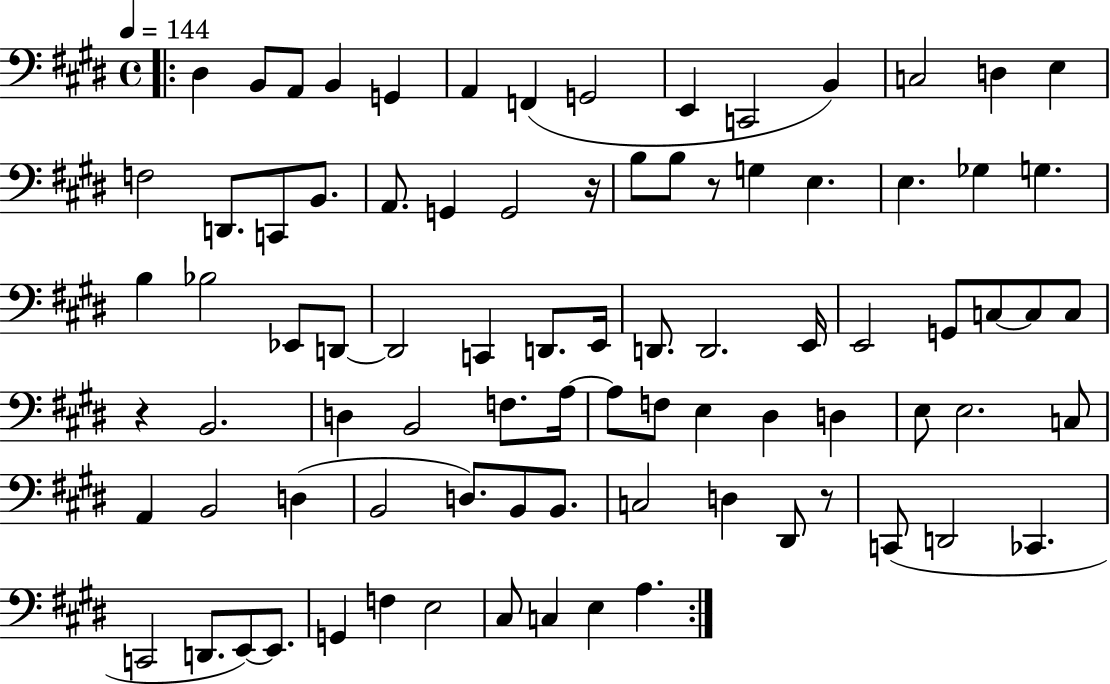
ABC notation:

X:1
T:
M:C
L:1/8
Q:1/4=144
K:E clef=bass
|: D,2 B,, A,, B,,2 =G,,2 | A,,2 (=F,,2 =G,,4 | E,,2 =C,,4 B,,2) | =C,4 =D,2 E,2 |
=F,4 =D,,3/2 =C,, B,,3/2 | A,,3/2 =G,,2 =G,,4 z/2 | B, B, z =G,2 E,3 | E,3 _G,2 =G,3 |
B,2 _B,4 _E,, =D,,- | =D,,4 =C,,2 =D,,3/2 E,,/2 | =D,,3/2 =D,,6 E,,/2 | E,,4 =G,, =C,- =C, =C, |
z2 B,,6 | =D,2 B,,4 =F,3/2 A,/2- | A, =F, E,2 D,2 =D,2 | E, E,6 =C, |
A,,2 B,,4 (=D,2 | B,,4 =D,3/2) B,, B,,3/2 | =C,4 =D,2 ^D,, z | (=C,, =D,,4 _C,,3 |
=C,,4 =D,,3/2 E,,-) E,,3/2 | =G,,2 =F,2 E,4 | C, =C,2 E,2 A,3 :|